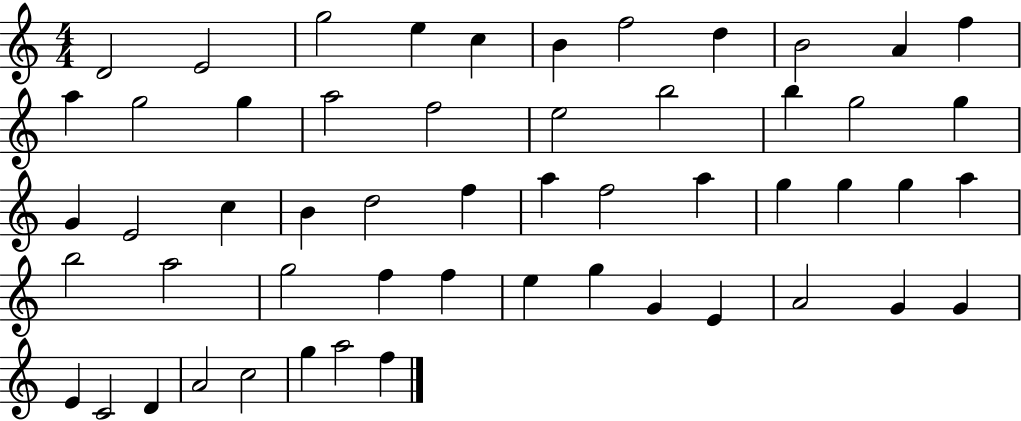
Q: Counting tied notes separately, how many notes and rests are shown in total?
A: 54